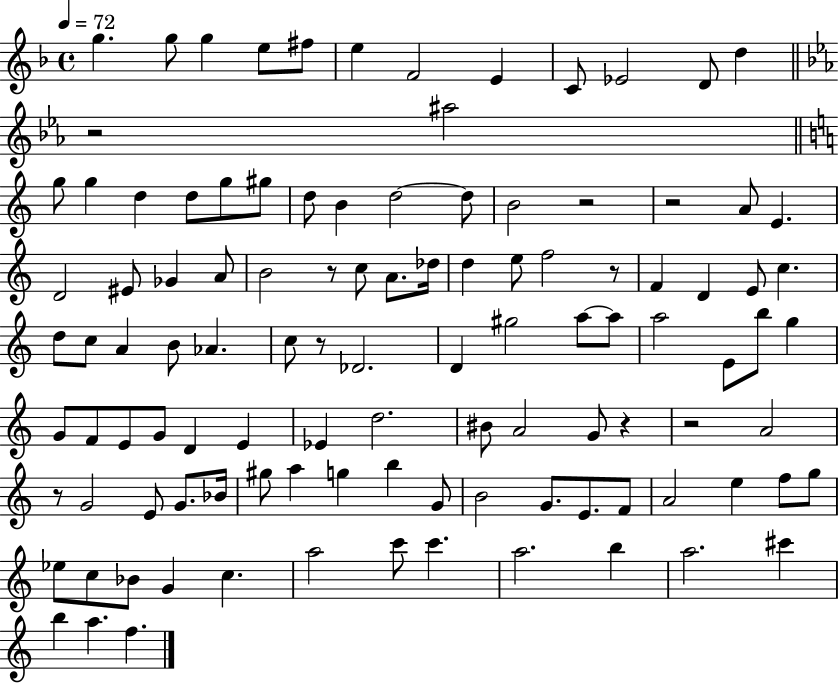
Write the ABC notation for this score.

X:1
T:
M:C
L:1/8
Q:1/4=72
K:F
g3 g g2 e ^f | e2 F4 E2 | C _E4 D d2 ||
K:Eb
z4 ^a4 ||
K:C
g g2 d2 d g ^g | d B2 d4- d | B4 z4 | z4 A E3 |
D4 ^E _G2 A | B4 z c A3/2 _d/2 | d2 e f4 z | F2 D2 E c3 |
d c A2 B _A3 | c z _D6 | D2 ^g4 a- a | a4 E b g2 |
G F E G D2 E2 | _E2 d6 | ^B A4 G z2 | z4 A4 |
z G4 E G3/2 _B/2 | ^g a2 =g2 b2 =G | B4 G3/2 E3/2 F | A4 e2 f g |
_e c _B G2 c3 | a4 c' c'3 | a6 b2 | a6 ^c'2 |
b2 a3 f3 |]